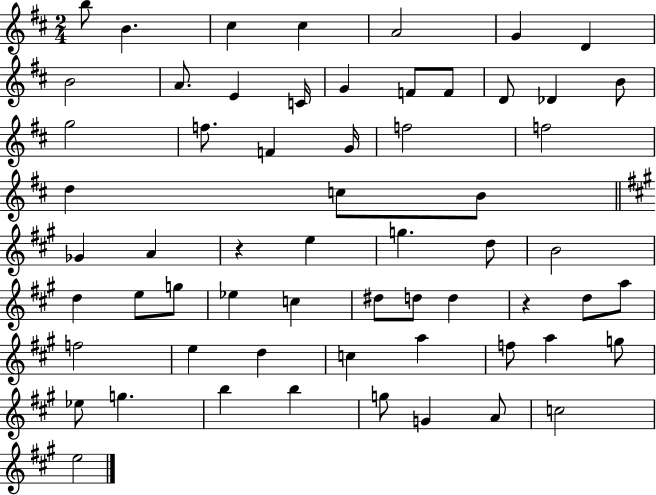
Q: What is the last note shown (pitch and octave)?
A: E5